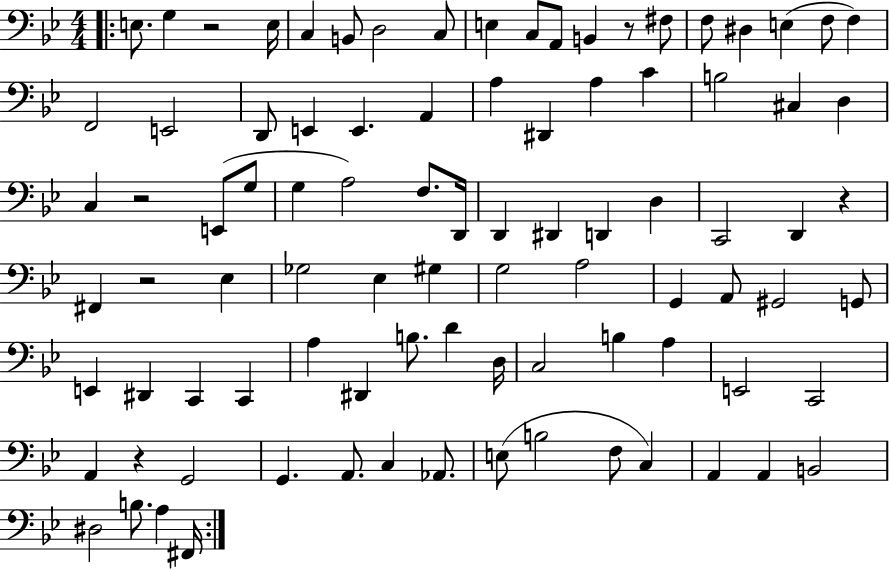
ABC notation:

X:1
T:
M:4/4
L:1/8
K:Bb clef=bass
|: =E,3/2 G,2 z4 =E,/2 | C,2 =B,, D,4 C, | =E,2 C, A,, =B,,2 z ^F, | F, ^D,2 (=E,2 F, F,2) |
F,,4 =E,,4 | D,, =E,,2 =E,,3 A,,2 | A,2 ^D,,2 A,2 C2 | =B,4 ^C,2 D,2 |
C,2 z4 (=E,, G, | G,2 A,4) F,3/2 D,,/2 | D,,2 ^D,,2 =D,,2 =D,2 | C,,4 D,,2 z2 |
^F,,2 z4 E,2 | _G,4 E,2 ^G,2 | G,4 A,4 | G,,2 A,, ^G,,4 =G,, |
=E,,2 ^D,,2 C,,2 C,,2 | A,2 ^D,,2 =B,3/2 =D2 =D,/2 | C,4 =B,2 A,2 | =E,,4 C,,4 |
A,,2 z2 G,,4 | G,,3 A,,3/2 C,2 _A,,3/2 | (=E, =B,4 F, C,2) | A,,2 A,,2 =B,,4 |
^D,4 =B,3/2 A,2 ^F,,/2 :|